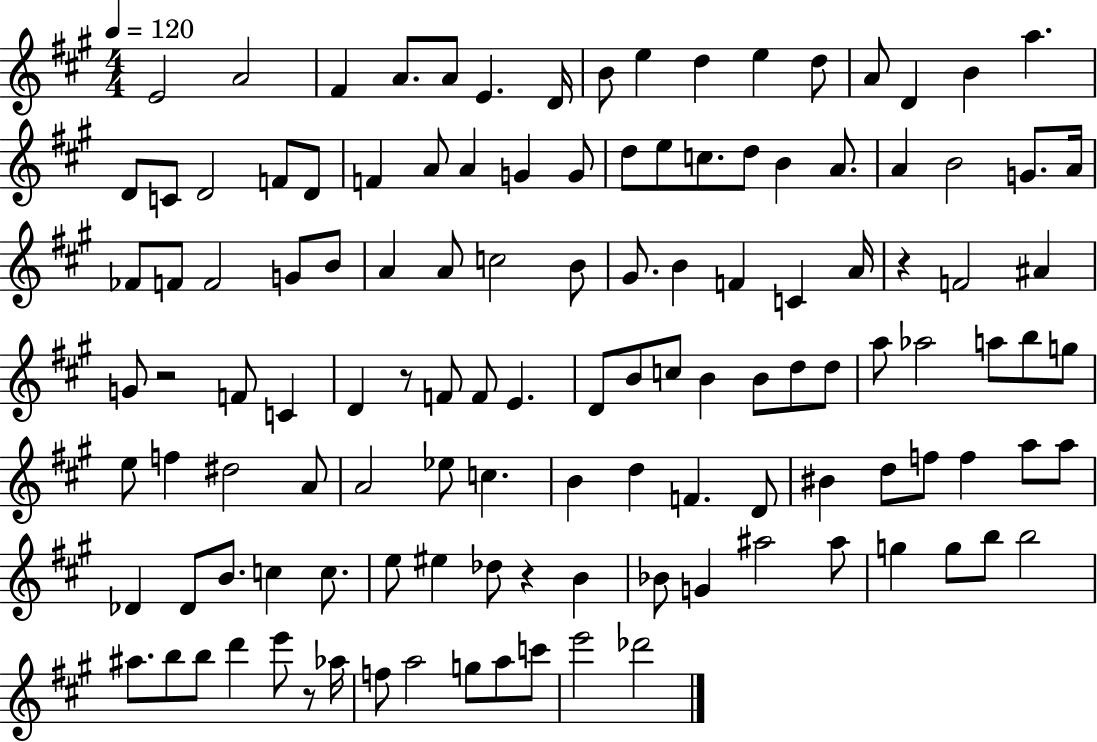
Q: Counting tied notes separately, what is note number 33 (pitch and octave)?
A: A4